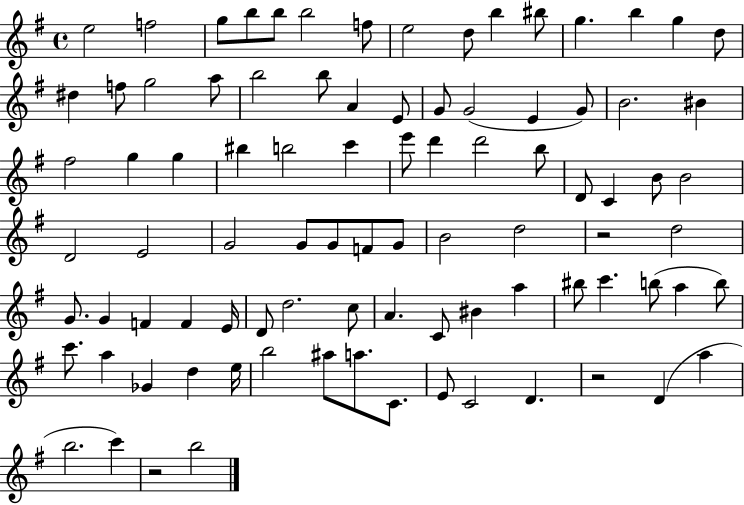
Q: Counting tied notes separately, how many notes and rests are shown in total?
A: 90